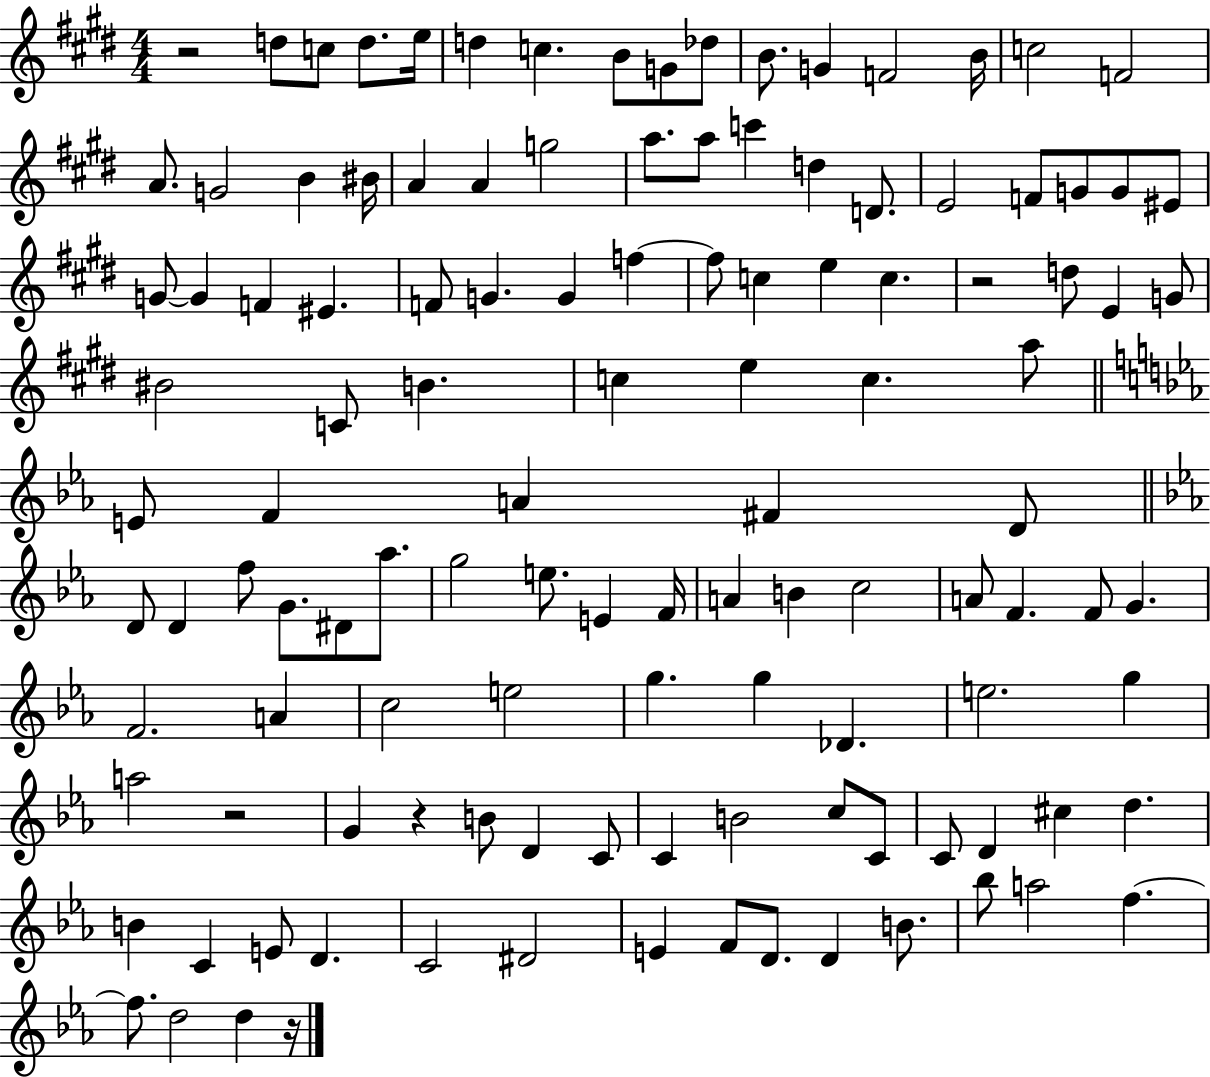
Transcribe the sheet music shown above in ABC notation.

X:1
T:
M:4/4
L:1/8
K:E
z4 =d =c =d3/2 e/2 | =d2 =c3 B =G _d | B3/2 =G2 =F4 B/2 | =c4 =F4 |
A3/2 =G4 B2 ^B/2 | A2 A2 =g4 | a3/2 a =c'2 =d2 =D3/2 | E4 =F =G =G ^E |
=G- =G2 =F2 ^E3 | =F =G3 =G2 =f2- | =f =c2 e2 =c3 | z4 =d E2 =G |
^B4 =C =B3 | =c2 e2 =c3 a ||
K:Cm
=E F2 =A2 ^F2 D ||
K:Cm
D D2 f G3/2 ^D a3/2 | g4 =e3/2 =E2 F/2 | =A2 =B2 c4 | =A F3 F G3 |
F6 =A2 | c4 =e4 | g3 g2 _D3 | =e6 g2 |
=a4 z4 | G2 z2 =B D2 C | C2 =B4 c C | C D2 ^c2 d3 |
=B2 C2 =E D3 | C4 ^D4 | =E2 F D3/2 D2 =B3/2 | b =a4 f3- |
f3/2 d4 d2 z/2 |]